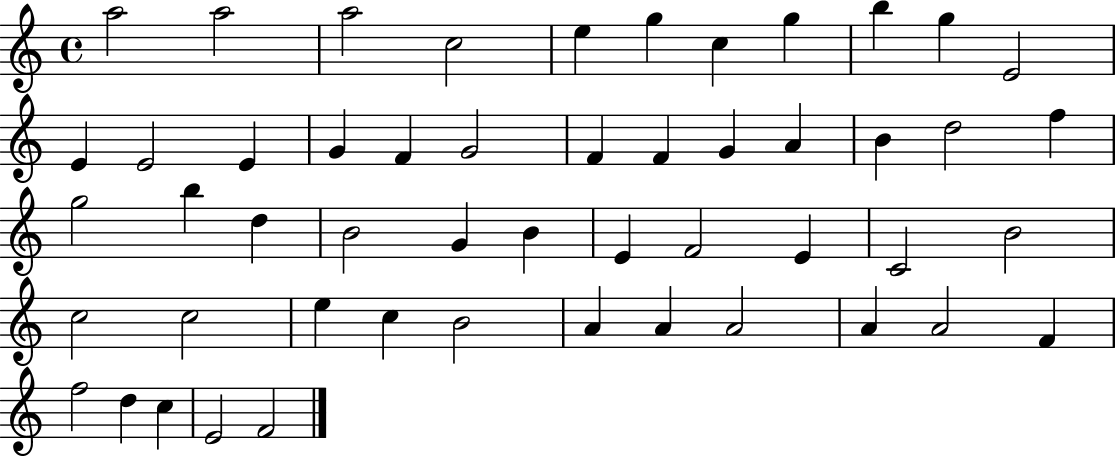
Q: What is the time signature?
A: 4/4